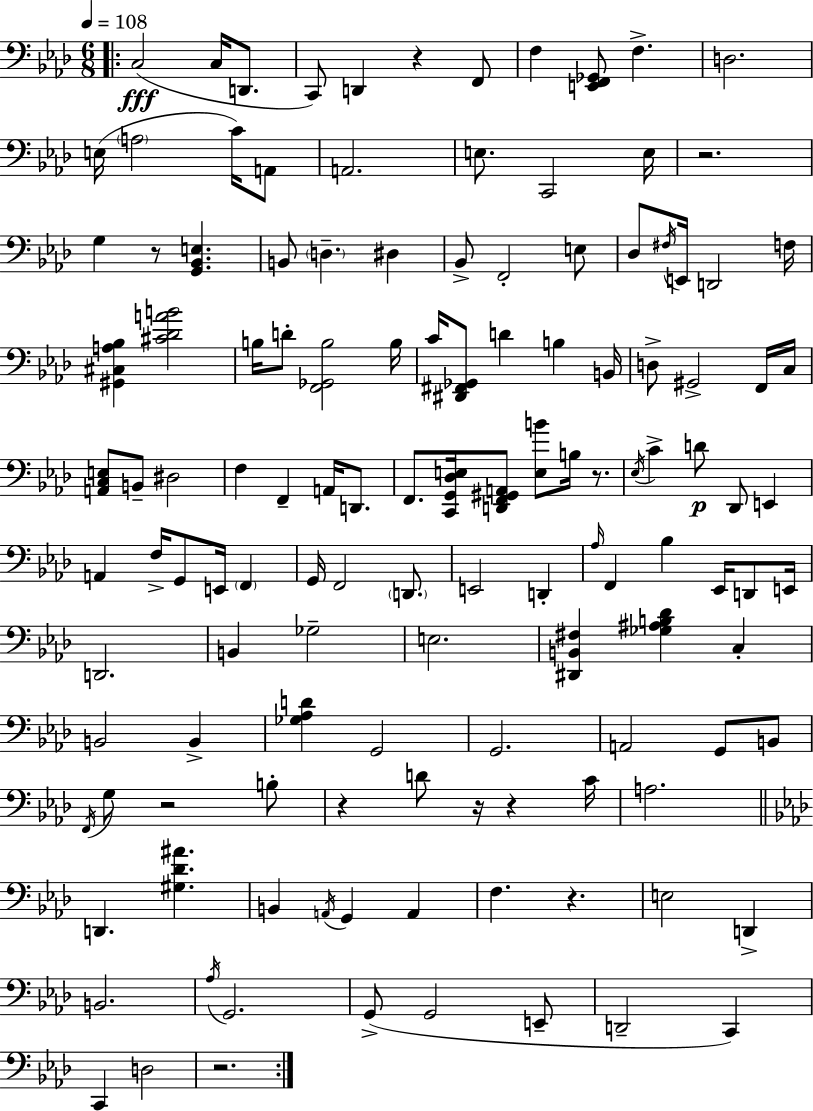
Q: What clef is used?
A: bass